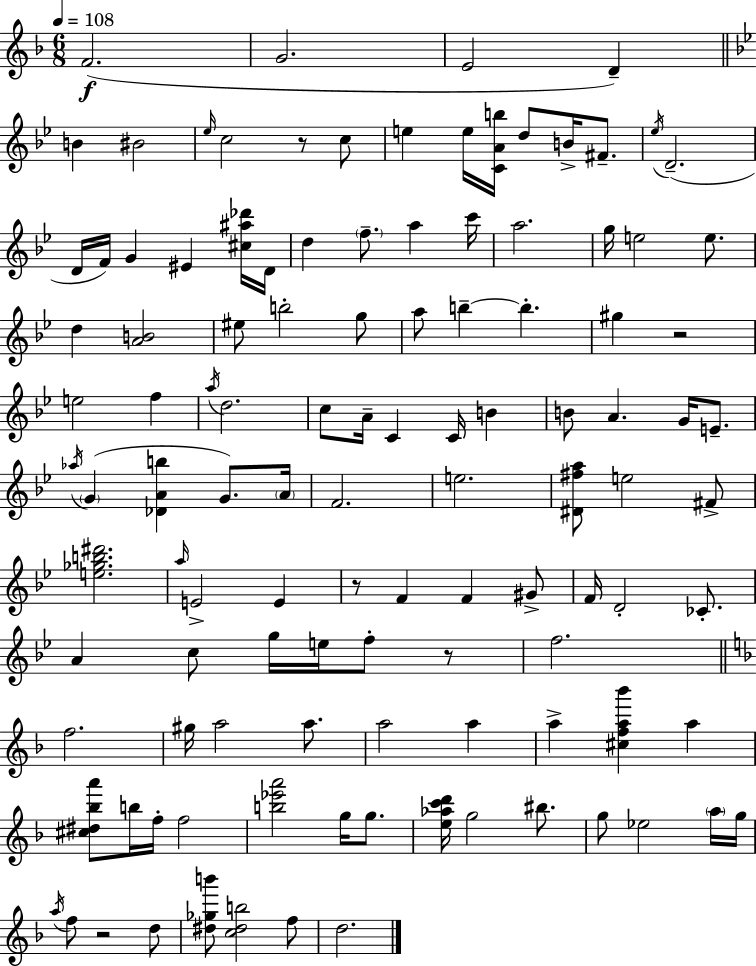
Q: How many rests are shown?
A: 5